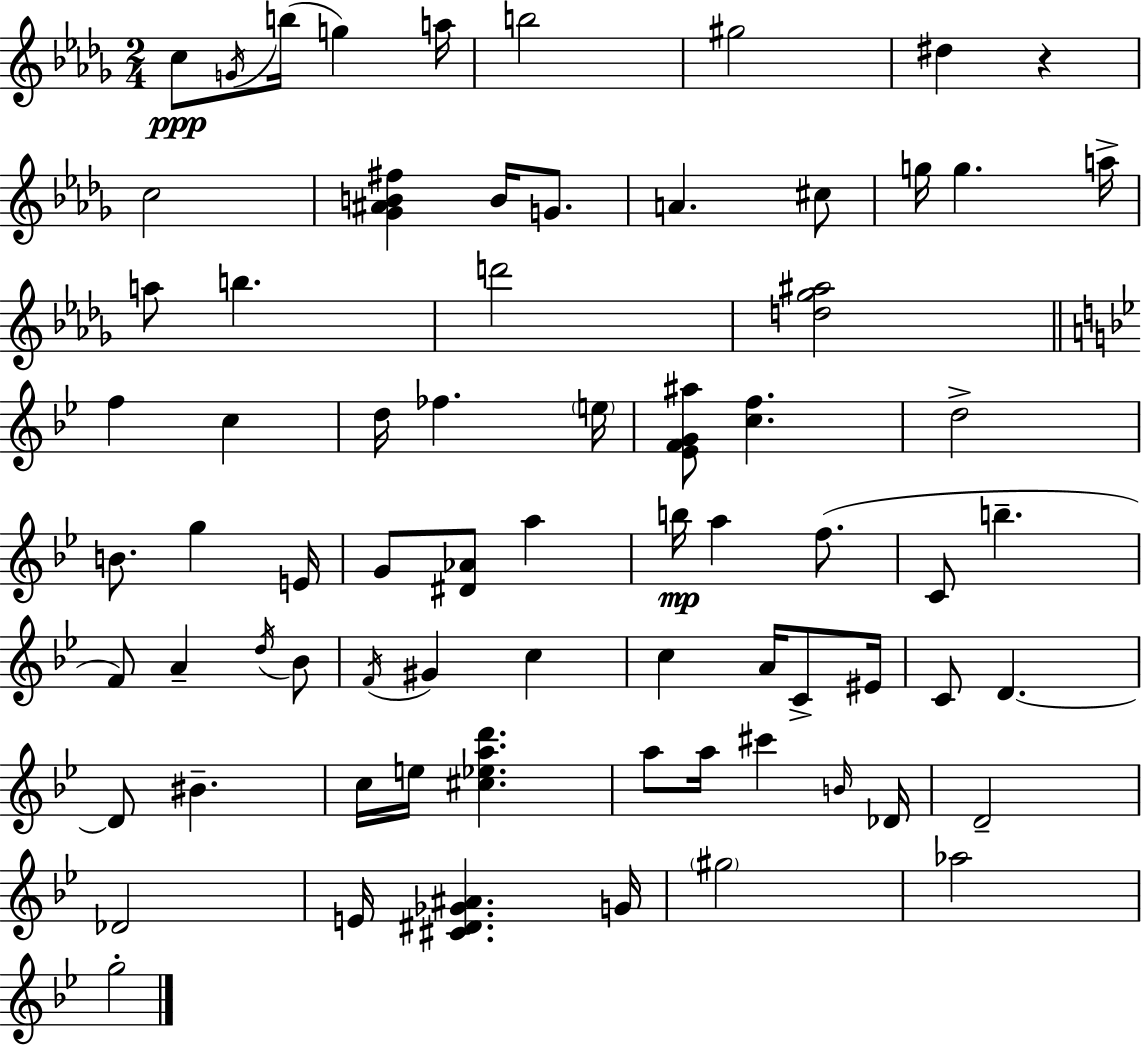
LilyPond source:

{
  \clef treble
  \numericTimeSignature
  \time 2/4
  \key bes \minor
  c''8\ppp \acciaccatura { g'16 }( b''16 g''4) a''16 | b''2 | gis''2 | dis''4 r4 | \break c''2 | <ges' ais' b' fis''>4 b'16 g'8. | a'4. cis''8 | g''16 g''4. a''16-> | \break a''8 b''4. | d'''2 | <d'' ges'' ais''>2 | \bar "||" \break \key bes \major f''4 c''4 | d''16 fes''4. \parenthesize e''16 | <ees' f' g' ais''>8 <c'' f''>4. | d''2-> | \break b'8. g''4 e'16 | g'8 <dis' aes'>8 a''4 | b''16\mp a''4 f''8.( | c'8 b''4.-- | \break f'8) a'4-- \acciaccatura { d''16 } bes'8 | \acciaccatura { f'16 } gis'4 c''4 | c''4 a'16 c'8-> eis'16 | c'8 d'4.~ | \break d'8 bis'4.-- | c''16 e''16 <cis'' ees'' a'' d'''>4. | a''8 a''16 cis'''4 \grace { b'16 } des'16 | d'2-- | \break des'2 | e'16 <cis' dis' ges' ais'>4. g'16 | \parenthesize gis''2 | aes''2 | \break g''2-. | \bar "|."
}